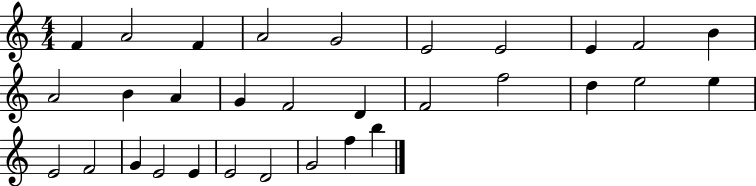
{
  \clef treble
  \numericTimeSignature
  \time 4/4
  \key c \major
  f'4 a'2 f'4 | a'2 g'2 | e'2 e'2 | e'4 f'2 b'4 | \break a'2 b'4 a'4 | g'4 f'2 d'4 | f'2 f''2 | d''4 e''2 e''4 | \break e'2 f'2 | g'4 e'2 e'4 | e'2 d'2 | g'2 f''4 b''4 | \break \bar "|."
}